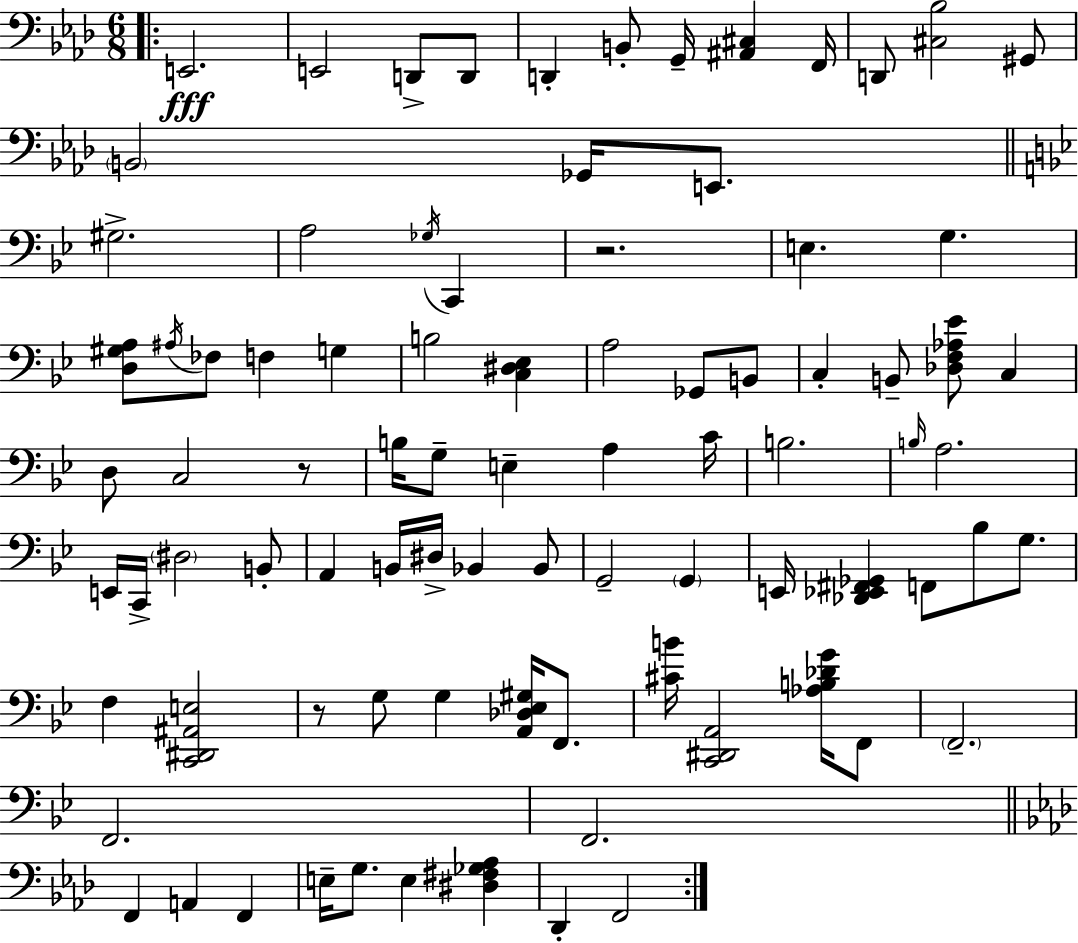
X:1
T:
M:6/8
L:1/8
K:Fm clef=bass
|: !fff!=E,,6 | =E,,4 !accent!=D,, =D,, | .=D,,2 .=B,, !tenuto!G,,/2 [^A,,^C,]2 F,,/2 | =D,, [^C,B,]4 ^G,, |
=B,,4 _G,,/2 =E,,3/2 ||
K:Bb clef=bass
!accent!^G,6 | A,4 {/_G,/2} C,,2 | z6 | =E,3 G,3 |
[D,^G,A,] {/^A,/2} _F, =F,2 =G,2 | =B,4 [C,^D,E,]2 | A,4 _G,, =B,, | .C,2 !tenuto!=B,, [_D,F,_A,E] C,2 |
D, C,4 z | =B,/2 !tenuto!G, !tenuto!=E,2 A,2 C/2 | =B,6 | {=B,/2} A,6 |
=E,,/2 !accent!C,,/2 ^D,4 .=B,, | A,,2 =B,,/2 !accent!^D,/2 _B,,2 _B,, | !tenuto!G,,4 G,,2 | =E,,/2 [_D,,_E,,^F,,_G,,]2 =F,, B, =G,3/2 |
F,2 [C,,^D,,^A,,=E,]4 | z G, G,2 [A,,_D,E,^G,]/2 F,,3/2 | [^C=B]/2 [=C,,^D,,A,,]4 [_A,=B,_DG]/2 F,, | !tenuto!F,,6 |
F,,6 | F,,6 ||
K:Ab clef=bass
F,,2 =A,,2 F,,2 | !tenuto!=E,/2 G,3/2 =E,2 [^D,^F,_G,A,]2 | .D,,2 F,,4 :|